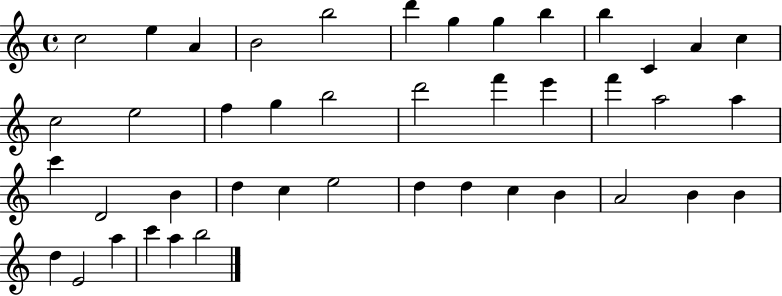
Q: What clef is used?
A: treble